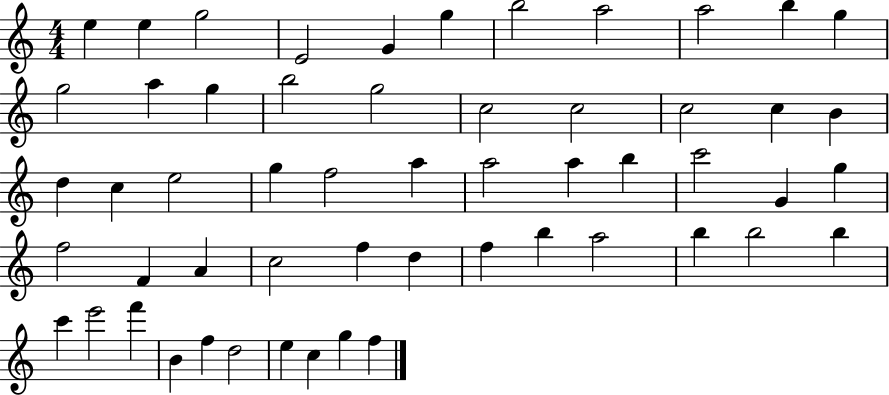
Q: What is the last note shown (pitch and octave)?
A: F5